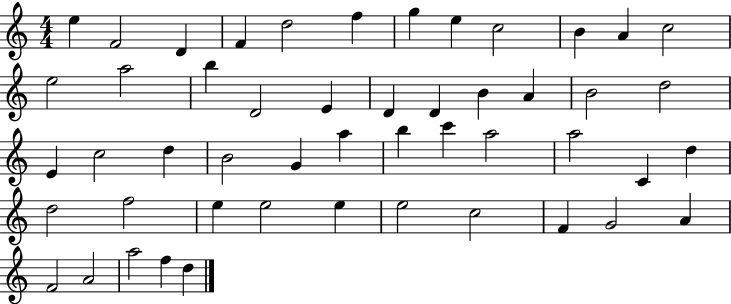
E5/q F4/h D4/q F4/q D5/h F5/q G5/q E5/q C5/h B4/q A4/q C5/h E5/h A5/h B5/q D4/h E4/q D4/q D4/q B4/q A4/q B4/h D5/h E4/q C5/h D5/q B4/h G4/q A5/q B5/q C6/q A5/h A5/h C4/q D5/q D5/h F5/h E5/q E5/h E5/q E5/h C5/h F4/q G4/h A4/q F4/h A4/h A5/h F5/q D5/q